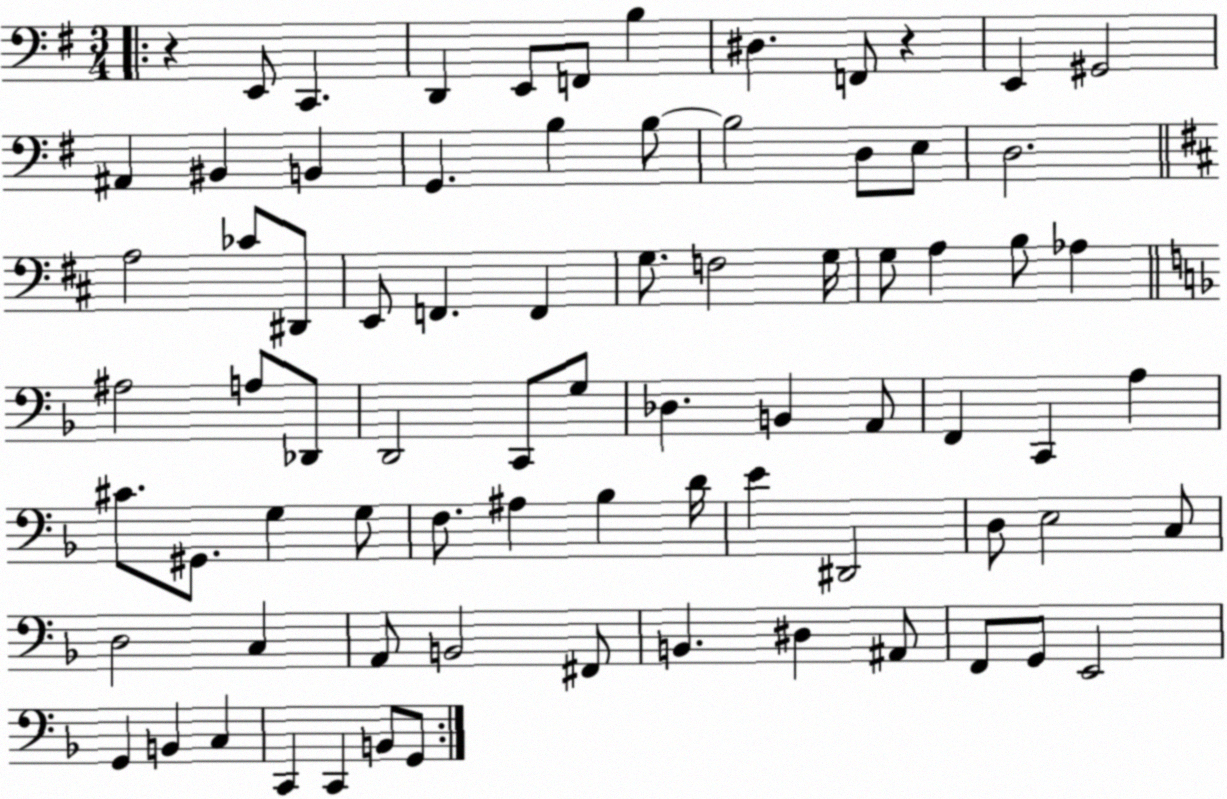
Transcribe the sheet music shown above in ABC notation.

X:1
T:
M:3/4
L:1/8
K:G clef=bass
|: z2 E,, C,,3 | D,,2 E,, =F,, B,2 | ^D,3 =F,, z2 | E,,2 ^G,,4 |
^A,,2 ^B,,2 =B,,2 | G,,3 B,2 B,- | B,4 D, E, | D,6 ||
K:D clef=bass
A,4 _C ^D,, | E,, =F,,3 =F,,2 | G,3/2 =F,4 G,/2 | G, A,2 B, _A,2 ||
K:F clef=bass
^A,4 =A, _D,, | D,,4 C,, G, | _D,3 =B,,2 A,, | F,,2 C,,2 A,2 |
^C3/2 ^G,,3/2 =G,2 =G, | F,3/2 ^A,2 B,2 D/2 | E2 ^D,,4 | D, E,4 C, |
D,4 C,2 | A,, =B,,4 ^F,, | =B,,3 ^D,2 ^A,, | F,, G,, E,,4 |
G,,2 =B,,2 C,2 | C,,2 C,,2 =B,, G,, :|